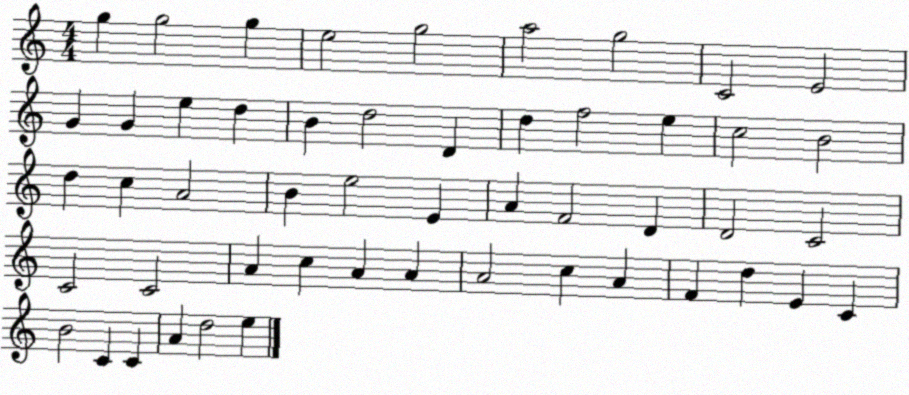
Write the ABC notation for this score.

X:1
T:
M:4/4
L:1/8
K:C
g2 g4 g2 | e4 g4 | a4 g4 | C4 E4 |
G2 G2 e2 d2 | B2 d4 D2 | d2 f4 e2 | c4 B4 |
d2 c2 A4 | B2 e4 E2 | A2 F4 D2 | D4 C4 |
C4 C4 | A2 c2 A2 A2 | A4 c2 A2 | F2 d2 E2 C2 |
B4 C2 C2 | A2 d4 e2 |]